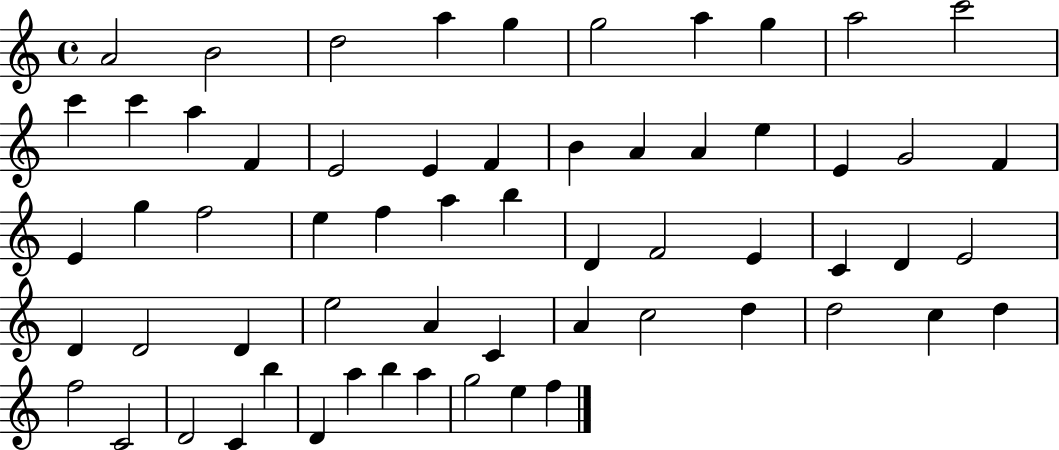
{
  \clef treble
  \time 4/4
  \defaultTimeSignature
  \key c \major
  a'2 b'2 | d''2 a''4 g''4 | g''2 a''4 g''4 | a''2 c'''2 | \break c'''4 c'''4 a''4 f'4 | e'2 e'4 f'4 | b'4 a'4 a'4 e''4 | e'4 g'2 f'4 | \break e'4 g''4 f''2 | e''4 f''4 a''4 b''4 | d'4 f'2 e'4 | c'4 d'4 e'2 | \break d'4 d'2 d'4 | e''2 a'4 c'4 | a'4 c''2 d''4 | d''2 c''4 d''4 | \break f''2 c'2 | d'2 c'4 b''4 | d'4 a''4 b''4 a''4 | g''2 e''4 f''4 | \break \bar "|."
}